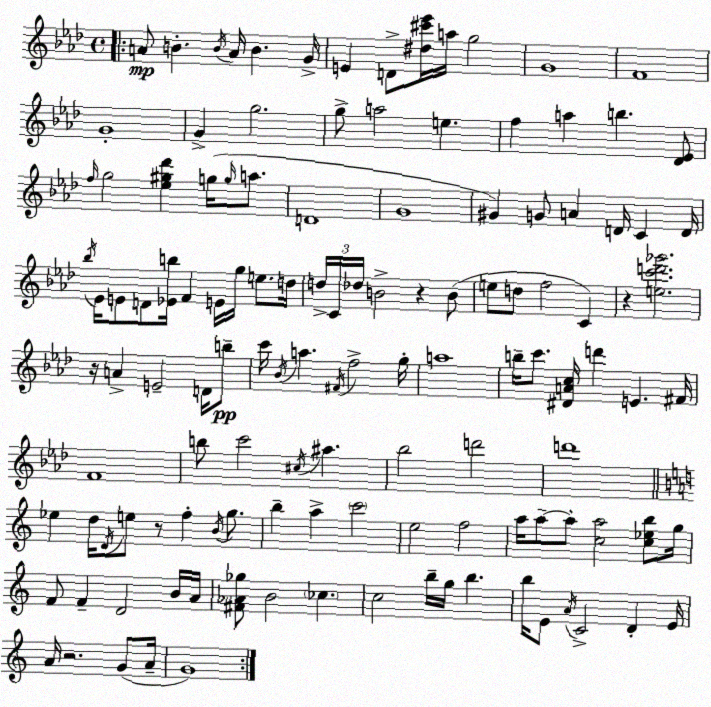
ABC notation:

X:1
T:
M:C
L:1/8
K:Ab
|: !mp!=A .=B3 {/=B/2} =A/2 =B3 !accent!G/2 | =E2 !accent!=D [^d^c'_e']/2 =a/2 g4 | G8 | F8 |
.G8 | !accent!G2 g6 | !accent!g =a4 =e3 | f2 =a2 =b3 [DE] |
{f/2} g4 [e^gd']2 (=g/2 {=g/2} =a3/2 | =D8 | G8 | ^G2) =G =A2 =D/2 C2 =D/2 |
{/b/2} E/2 =E =D [_E=b]/2 F2 =E/2 g/2 =e3/2 =d/2 | (3!accent!=d/2 C/2 _d/2 !accent!=B4 z2 (=B | =e =d f4 C2) | z2 [=ec'=d'_g']6 |
z/2 !accent!=A2 !tenuto!=E4 =D/2 !pp!!tenuto!=b | c'/2 {/B/2} =a3 {/^F/2} !accent!=f4 .g/2 | =a8 | !tenuto!=b/2 c'3/2 [^D=Ac]/2 =d'2 =E3 ^F/2 |
F8 | =b c'4 {/^c/2} ^a3 | b4 =d'4 | =d'8 ||
K:C
_e2 d/2 {/D/2} =e z .f2 {/B/2} g3/2 | !tenuto!b2 !accent!a2 c'4 | e4 f4 | a/2 !tenuto!a- .a [ca]4 [c_eb] g/2 |
F !tenuto!F2 D4 B/2 A/2 | [^F_A_g] B4 _c3 | c4 !tenuto!b/2 g/2 b3 | b/2 E {/A/2} !accent!C4 .D2 E/2 |
A/2 z6 (G !tenuto!A/2 | G8) :|